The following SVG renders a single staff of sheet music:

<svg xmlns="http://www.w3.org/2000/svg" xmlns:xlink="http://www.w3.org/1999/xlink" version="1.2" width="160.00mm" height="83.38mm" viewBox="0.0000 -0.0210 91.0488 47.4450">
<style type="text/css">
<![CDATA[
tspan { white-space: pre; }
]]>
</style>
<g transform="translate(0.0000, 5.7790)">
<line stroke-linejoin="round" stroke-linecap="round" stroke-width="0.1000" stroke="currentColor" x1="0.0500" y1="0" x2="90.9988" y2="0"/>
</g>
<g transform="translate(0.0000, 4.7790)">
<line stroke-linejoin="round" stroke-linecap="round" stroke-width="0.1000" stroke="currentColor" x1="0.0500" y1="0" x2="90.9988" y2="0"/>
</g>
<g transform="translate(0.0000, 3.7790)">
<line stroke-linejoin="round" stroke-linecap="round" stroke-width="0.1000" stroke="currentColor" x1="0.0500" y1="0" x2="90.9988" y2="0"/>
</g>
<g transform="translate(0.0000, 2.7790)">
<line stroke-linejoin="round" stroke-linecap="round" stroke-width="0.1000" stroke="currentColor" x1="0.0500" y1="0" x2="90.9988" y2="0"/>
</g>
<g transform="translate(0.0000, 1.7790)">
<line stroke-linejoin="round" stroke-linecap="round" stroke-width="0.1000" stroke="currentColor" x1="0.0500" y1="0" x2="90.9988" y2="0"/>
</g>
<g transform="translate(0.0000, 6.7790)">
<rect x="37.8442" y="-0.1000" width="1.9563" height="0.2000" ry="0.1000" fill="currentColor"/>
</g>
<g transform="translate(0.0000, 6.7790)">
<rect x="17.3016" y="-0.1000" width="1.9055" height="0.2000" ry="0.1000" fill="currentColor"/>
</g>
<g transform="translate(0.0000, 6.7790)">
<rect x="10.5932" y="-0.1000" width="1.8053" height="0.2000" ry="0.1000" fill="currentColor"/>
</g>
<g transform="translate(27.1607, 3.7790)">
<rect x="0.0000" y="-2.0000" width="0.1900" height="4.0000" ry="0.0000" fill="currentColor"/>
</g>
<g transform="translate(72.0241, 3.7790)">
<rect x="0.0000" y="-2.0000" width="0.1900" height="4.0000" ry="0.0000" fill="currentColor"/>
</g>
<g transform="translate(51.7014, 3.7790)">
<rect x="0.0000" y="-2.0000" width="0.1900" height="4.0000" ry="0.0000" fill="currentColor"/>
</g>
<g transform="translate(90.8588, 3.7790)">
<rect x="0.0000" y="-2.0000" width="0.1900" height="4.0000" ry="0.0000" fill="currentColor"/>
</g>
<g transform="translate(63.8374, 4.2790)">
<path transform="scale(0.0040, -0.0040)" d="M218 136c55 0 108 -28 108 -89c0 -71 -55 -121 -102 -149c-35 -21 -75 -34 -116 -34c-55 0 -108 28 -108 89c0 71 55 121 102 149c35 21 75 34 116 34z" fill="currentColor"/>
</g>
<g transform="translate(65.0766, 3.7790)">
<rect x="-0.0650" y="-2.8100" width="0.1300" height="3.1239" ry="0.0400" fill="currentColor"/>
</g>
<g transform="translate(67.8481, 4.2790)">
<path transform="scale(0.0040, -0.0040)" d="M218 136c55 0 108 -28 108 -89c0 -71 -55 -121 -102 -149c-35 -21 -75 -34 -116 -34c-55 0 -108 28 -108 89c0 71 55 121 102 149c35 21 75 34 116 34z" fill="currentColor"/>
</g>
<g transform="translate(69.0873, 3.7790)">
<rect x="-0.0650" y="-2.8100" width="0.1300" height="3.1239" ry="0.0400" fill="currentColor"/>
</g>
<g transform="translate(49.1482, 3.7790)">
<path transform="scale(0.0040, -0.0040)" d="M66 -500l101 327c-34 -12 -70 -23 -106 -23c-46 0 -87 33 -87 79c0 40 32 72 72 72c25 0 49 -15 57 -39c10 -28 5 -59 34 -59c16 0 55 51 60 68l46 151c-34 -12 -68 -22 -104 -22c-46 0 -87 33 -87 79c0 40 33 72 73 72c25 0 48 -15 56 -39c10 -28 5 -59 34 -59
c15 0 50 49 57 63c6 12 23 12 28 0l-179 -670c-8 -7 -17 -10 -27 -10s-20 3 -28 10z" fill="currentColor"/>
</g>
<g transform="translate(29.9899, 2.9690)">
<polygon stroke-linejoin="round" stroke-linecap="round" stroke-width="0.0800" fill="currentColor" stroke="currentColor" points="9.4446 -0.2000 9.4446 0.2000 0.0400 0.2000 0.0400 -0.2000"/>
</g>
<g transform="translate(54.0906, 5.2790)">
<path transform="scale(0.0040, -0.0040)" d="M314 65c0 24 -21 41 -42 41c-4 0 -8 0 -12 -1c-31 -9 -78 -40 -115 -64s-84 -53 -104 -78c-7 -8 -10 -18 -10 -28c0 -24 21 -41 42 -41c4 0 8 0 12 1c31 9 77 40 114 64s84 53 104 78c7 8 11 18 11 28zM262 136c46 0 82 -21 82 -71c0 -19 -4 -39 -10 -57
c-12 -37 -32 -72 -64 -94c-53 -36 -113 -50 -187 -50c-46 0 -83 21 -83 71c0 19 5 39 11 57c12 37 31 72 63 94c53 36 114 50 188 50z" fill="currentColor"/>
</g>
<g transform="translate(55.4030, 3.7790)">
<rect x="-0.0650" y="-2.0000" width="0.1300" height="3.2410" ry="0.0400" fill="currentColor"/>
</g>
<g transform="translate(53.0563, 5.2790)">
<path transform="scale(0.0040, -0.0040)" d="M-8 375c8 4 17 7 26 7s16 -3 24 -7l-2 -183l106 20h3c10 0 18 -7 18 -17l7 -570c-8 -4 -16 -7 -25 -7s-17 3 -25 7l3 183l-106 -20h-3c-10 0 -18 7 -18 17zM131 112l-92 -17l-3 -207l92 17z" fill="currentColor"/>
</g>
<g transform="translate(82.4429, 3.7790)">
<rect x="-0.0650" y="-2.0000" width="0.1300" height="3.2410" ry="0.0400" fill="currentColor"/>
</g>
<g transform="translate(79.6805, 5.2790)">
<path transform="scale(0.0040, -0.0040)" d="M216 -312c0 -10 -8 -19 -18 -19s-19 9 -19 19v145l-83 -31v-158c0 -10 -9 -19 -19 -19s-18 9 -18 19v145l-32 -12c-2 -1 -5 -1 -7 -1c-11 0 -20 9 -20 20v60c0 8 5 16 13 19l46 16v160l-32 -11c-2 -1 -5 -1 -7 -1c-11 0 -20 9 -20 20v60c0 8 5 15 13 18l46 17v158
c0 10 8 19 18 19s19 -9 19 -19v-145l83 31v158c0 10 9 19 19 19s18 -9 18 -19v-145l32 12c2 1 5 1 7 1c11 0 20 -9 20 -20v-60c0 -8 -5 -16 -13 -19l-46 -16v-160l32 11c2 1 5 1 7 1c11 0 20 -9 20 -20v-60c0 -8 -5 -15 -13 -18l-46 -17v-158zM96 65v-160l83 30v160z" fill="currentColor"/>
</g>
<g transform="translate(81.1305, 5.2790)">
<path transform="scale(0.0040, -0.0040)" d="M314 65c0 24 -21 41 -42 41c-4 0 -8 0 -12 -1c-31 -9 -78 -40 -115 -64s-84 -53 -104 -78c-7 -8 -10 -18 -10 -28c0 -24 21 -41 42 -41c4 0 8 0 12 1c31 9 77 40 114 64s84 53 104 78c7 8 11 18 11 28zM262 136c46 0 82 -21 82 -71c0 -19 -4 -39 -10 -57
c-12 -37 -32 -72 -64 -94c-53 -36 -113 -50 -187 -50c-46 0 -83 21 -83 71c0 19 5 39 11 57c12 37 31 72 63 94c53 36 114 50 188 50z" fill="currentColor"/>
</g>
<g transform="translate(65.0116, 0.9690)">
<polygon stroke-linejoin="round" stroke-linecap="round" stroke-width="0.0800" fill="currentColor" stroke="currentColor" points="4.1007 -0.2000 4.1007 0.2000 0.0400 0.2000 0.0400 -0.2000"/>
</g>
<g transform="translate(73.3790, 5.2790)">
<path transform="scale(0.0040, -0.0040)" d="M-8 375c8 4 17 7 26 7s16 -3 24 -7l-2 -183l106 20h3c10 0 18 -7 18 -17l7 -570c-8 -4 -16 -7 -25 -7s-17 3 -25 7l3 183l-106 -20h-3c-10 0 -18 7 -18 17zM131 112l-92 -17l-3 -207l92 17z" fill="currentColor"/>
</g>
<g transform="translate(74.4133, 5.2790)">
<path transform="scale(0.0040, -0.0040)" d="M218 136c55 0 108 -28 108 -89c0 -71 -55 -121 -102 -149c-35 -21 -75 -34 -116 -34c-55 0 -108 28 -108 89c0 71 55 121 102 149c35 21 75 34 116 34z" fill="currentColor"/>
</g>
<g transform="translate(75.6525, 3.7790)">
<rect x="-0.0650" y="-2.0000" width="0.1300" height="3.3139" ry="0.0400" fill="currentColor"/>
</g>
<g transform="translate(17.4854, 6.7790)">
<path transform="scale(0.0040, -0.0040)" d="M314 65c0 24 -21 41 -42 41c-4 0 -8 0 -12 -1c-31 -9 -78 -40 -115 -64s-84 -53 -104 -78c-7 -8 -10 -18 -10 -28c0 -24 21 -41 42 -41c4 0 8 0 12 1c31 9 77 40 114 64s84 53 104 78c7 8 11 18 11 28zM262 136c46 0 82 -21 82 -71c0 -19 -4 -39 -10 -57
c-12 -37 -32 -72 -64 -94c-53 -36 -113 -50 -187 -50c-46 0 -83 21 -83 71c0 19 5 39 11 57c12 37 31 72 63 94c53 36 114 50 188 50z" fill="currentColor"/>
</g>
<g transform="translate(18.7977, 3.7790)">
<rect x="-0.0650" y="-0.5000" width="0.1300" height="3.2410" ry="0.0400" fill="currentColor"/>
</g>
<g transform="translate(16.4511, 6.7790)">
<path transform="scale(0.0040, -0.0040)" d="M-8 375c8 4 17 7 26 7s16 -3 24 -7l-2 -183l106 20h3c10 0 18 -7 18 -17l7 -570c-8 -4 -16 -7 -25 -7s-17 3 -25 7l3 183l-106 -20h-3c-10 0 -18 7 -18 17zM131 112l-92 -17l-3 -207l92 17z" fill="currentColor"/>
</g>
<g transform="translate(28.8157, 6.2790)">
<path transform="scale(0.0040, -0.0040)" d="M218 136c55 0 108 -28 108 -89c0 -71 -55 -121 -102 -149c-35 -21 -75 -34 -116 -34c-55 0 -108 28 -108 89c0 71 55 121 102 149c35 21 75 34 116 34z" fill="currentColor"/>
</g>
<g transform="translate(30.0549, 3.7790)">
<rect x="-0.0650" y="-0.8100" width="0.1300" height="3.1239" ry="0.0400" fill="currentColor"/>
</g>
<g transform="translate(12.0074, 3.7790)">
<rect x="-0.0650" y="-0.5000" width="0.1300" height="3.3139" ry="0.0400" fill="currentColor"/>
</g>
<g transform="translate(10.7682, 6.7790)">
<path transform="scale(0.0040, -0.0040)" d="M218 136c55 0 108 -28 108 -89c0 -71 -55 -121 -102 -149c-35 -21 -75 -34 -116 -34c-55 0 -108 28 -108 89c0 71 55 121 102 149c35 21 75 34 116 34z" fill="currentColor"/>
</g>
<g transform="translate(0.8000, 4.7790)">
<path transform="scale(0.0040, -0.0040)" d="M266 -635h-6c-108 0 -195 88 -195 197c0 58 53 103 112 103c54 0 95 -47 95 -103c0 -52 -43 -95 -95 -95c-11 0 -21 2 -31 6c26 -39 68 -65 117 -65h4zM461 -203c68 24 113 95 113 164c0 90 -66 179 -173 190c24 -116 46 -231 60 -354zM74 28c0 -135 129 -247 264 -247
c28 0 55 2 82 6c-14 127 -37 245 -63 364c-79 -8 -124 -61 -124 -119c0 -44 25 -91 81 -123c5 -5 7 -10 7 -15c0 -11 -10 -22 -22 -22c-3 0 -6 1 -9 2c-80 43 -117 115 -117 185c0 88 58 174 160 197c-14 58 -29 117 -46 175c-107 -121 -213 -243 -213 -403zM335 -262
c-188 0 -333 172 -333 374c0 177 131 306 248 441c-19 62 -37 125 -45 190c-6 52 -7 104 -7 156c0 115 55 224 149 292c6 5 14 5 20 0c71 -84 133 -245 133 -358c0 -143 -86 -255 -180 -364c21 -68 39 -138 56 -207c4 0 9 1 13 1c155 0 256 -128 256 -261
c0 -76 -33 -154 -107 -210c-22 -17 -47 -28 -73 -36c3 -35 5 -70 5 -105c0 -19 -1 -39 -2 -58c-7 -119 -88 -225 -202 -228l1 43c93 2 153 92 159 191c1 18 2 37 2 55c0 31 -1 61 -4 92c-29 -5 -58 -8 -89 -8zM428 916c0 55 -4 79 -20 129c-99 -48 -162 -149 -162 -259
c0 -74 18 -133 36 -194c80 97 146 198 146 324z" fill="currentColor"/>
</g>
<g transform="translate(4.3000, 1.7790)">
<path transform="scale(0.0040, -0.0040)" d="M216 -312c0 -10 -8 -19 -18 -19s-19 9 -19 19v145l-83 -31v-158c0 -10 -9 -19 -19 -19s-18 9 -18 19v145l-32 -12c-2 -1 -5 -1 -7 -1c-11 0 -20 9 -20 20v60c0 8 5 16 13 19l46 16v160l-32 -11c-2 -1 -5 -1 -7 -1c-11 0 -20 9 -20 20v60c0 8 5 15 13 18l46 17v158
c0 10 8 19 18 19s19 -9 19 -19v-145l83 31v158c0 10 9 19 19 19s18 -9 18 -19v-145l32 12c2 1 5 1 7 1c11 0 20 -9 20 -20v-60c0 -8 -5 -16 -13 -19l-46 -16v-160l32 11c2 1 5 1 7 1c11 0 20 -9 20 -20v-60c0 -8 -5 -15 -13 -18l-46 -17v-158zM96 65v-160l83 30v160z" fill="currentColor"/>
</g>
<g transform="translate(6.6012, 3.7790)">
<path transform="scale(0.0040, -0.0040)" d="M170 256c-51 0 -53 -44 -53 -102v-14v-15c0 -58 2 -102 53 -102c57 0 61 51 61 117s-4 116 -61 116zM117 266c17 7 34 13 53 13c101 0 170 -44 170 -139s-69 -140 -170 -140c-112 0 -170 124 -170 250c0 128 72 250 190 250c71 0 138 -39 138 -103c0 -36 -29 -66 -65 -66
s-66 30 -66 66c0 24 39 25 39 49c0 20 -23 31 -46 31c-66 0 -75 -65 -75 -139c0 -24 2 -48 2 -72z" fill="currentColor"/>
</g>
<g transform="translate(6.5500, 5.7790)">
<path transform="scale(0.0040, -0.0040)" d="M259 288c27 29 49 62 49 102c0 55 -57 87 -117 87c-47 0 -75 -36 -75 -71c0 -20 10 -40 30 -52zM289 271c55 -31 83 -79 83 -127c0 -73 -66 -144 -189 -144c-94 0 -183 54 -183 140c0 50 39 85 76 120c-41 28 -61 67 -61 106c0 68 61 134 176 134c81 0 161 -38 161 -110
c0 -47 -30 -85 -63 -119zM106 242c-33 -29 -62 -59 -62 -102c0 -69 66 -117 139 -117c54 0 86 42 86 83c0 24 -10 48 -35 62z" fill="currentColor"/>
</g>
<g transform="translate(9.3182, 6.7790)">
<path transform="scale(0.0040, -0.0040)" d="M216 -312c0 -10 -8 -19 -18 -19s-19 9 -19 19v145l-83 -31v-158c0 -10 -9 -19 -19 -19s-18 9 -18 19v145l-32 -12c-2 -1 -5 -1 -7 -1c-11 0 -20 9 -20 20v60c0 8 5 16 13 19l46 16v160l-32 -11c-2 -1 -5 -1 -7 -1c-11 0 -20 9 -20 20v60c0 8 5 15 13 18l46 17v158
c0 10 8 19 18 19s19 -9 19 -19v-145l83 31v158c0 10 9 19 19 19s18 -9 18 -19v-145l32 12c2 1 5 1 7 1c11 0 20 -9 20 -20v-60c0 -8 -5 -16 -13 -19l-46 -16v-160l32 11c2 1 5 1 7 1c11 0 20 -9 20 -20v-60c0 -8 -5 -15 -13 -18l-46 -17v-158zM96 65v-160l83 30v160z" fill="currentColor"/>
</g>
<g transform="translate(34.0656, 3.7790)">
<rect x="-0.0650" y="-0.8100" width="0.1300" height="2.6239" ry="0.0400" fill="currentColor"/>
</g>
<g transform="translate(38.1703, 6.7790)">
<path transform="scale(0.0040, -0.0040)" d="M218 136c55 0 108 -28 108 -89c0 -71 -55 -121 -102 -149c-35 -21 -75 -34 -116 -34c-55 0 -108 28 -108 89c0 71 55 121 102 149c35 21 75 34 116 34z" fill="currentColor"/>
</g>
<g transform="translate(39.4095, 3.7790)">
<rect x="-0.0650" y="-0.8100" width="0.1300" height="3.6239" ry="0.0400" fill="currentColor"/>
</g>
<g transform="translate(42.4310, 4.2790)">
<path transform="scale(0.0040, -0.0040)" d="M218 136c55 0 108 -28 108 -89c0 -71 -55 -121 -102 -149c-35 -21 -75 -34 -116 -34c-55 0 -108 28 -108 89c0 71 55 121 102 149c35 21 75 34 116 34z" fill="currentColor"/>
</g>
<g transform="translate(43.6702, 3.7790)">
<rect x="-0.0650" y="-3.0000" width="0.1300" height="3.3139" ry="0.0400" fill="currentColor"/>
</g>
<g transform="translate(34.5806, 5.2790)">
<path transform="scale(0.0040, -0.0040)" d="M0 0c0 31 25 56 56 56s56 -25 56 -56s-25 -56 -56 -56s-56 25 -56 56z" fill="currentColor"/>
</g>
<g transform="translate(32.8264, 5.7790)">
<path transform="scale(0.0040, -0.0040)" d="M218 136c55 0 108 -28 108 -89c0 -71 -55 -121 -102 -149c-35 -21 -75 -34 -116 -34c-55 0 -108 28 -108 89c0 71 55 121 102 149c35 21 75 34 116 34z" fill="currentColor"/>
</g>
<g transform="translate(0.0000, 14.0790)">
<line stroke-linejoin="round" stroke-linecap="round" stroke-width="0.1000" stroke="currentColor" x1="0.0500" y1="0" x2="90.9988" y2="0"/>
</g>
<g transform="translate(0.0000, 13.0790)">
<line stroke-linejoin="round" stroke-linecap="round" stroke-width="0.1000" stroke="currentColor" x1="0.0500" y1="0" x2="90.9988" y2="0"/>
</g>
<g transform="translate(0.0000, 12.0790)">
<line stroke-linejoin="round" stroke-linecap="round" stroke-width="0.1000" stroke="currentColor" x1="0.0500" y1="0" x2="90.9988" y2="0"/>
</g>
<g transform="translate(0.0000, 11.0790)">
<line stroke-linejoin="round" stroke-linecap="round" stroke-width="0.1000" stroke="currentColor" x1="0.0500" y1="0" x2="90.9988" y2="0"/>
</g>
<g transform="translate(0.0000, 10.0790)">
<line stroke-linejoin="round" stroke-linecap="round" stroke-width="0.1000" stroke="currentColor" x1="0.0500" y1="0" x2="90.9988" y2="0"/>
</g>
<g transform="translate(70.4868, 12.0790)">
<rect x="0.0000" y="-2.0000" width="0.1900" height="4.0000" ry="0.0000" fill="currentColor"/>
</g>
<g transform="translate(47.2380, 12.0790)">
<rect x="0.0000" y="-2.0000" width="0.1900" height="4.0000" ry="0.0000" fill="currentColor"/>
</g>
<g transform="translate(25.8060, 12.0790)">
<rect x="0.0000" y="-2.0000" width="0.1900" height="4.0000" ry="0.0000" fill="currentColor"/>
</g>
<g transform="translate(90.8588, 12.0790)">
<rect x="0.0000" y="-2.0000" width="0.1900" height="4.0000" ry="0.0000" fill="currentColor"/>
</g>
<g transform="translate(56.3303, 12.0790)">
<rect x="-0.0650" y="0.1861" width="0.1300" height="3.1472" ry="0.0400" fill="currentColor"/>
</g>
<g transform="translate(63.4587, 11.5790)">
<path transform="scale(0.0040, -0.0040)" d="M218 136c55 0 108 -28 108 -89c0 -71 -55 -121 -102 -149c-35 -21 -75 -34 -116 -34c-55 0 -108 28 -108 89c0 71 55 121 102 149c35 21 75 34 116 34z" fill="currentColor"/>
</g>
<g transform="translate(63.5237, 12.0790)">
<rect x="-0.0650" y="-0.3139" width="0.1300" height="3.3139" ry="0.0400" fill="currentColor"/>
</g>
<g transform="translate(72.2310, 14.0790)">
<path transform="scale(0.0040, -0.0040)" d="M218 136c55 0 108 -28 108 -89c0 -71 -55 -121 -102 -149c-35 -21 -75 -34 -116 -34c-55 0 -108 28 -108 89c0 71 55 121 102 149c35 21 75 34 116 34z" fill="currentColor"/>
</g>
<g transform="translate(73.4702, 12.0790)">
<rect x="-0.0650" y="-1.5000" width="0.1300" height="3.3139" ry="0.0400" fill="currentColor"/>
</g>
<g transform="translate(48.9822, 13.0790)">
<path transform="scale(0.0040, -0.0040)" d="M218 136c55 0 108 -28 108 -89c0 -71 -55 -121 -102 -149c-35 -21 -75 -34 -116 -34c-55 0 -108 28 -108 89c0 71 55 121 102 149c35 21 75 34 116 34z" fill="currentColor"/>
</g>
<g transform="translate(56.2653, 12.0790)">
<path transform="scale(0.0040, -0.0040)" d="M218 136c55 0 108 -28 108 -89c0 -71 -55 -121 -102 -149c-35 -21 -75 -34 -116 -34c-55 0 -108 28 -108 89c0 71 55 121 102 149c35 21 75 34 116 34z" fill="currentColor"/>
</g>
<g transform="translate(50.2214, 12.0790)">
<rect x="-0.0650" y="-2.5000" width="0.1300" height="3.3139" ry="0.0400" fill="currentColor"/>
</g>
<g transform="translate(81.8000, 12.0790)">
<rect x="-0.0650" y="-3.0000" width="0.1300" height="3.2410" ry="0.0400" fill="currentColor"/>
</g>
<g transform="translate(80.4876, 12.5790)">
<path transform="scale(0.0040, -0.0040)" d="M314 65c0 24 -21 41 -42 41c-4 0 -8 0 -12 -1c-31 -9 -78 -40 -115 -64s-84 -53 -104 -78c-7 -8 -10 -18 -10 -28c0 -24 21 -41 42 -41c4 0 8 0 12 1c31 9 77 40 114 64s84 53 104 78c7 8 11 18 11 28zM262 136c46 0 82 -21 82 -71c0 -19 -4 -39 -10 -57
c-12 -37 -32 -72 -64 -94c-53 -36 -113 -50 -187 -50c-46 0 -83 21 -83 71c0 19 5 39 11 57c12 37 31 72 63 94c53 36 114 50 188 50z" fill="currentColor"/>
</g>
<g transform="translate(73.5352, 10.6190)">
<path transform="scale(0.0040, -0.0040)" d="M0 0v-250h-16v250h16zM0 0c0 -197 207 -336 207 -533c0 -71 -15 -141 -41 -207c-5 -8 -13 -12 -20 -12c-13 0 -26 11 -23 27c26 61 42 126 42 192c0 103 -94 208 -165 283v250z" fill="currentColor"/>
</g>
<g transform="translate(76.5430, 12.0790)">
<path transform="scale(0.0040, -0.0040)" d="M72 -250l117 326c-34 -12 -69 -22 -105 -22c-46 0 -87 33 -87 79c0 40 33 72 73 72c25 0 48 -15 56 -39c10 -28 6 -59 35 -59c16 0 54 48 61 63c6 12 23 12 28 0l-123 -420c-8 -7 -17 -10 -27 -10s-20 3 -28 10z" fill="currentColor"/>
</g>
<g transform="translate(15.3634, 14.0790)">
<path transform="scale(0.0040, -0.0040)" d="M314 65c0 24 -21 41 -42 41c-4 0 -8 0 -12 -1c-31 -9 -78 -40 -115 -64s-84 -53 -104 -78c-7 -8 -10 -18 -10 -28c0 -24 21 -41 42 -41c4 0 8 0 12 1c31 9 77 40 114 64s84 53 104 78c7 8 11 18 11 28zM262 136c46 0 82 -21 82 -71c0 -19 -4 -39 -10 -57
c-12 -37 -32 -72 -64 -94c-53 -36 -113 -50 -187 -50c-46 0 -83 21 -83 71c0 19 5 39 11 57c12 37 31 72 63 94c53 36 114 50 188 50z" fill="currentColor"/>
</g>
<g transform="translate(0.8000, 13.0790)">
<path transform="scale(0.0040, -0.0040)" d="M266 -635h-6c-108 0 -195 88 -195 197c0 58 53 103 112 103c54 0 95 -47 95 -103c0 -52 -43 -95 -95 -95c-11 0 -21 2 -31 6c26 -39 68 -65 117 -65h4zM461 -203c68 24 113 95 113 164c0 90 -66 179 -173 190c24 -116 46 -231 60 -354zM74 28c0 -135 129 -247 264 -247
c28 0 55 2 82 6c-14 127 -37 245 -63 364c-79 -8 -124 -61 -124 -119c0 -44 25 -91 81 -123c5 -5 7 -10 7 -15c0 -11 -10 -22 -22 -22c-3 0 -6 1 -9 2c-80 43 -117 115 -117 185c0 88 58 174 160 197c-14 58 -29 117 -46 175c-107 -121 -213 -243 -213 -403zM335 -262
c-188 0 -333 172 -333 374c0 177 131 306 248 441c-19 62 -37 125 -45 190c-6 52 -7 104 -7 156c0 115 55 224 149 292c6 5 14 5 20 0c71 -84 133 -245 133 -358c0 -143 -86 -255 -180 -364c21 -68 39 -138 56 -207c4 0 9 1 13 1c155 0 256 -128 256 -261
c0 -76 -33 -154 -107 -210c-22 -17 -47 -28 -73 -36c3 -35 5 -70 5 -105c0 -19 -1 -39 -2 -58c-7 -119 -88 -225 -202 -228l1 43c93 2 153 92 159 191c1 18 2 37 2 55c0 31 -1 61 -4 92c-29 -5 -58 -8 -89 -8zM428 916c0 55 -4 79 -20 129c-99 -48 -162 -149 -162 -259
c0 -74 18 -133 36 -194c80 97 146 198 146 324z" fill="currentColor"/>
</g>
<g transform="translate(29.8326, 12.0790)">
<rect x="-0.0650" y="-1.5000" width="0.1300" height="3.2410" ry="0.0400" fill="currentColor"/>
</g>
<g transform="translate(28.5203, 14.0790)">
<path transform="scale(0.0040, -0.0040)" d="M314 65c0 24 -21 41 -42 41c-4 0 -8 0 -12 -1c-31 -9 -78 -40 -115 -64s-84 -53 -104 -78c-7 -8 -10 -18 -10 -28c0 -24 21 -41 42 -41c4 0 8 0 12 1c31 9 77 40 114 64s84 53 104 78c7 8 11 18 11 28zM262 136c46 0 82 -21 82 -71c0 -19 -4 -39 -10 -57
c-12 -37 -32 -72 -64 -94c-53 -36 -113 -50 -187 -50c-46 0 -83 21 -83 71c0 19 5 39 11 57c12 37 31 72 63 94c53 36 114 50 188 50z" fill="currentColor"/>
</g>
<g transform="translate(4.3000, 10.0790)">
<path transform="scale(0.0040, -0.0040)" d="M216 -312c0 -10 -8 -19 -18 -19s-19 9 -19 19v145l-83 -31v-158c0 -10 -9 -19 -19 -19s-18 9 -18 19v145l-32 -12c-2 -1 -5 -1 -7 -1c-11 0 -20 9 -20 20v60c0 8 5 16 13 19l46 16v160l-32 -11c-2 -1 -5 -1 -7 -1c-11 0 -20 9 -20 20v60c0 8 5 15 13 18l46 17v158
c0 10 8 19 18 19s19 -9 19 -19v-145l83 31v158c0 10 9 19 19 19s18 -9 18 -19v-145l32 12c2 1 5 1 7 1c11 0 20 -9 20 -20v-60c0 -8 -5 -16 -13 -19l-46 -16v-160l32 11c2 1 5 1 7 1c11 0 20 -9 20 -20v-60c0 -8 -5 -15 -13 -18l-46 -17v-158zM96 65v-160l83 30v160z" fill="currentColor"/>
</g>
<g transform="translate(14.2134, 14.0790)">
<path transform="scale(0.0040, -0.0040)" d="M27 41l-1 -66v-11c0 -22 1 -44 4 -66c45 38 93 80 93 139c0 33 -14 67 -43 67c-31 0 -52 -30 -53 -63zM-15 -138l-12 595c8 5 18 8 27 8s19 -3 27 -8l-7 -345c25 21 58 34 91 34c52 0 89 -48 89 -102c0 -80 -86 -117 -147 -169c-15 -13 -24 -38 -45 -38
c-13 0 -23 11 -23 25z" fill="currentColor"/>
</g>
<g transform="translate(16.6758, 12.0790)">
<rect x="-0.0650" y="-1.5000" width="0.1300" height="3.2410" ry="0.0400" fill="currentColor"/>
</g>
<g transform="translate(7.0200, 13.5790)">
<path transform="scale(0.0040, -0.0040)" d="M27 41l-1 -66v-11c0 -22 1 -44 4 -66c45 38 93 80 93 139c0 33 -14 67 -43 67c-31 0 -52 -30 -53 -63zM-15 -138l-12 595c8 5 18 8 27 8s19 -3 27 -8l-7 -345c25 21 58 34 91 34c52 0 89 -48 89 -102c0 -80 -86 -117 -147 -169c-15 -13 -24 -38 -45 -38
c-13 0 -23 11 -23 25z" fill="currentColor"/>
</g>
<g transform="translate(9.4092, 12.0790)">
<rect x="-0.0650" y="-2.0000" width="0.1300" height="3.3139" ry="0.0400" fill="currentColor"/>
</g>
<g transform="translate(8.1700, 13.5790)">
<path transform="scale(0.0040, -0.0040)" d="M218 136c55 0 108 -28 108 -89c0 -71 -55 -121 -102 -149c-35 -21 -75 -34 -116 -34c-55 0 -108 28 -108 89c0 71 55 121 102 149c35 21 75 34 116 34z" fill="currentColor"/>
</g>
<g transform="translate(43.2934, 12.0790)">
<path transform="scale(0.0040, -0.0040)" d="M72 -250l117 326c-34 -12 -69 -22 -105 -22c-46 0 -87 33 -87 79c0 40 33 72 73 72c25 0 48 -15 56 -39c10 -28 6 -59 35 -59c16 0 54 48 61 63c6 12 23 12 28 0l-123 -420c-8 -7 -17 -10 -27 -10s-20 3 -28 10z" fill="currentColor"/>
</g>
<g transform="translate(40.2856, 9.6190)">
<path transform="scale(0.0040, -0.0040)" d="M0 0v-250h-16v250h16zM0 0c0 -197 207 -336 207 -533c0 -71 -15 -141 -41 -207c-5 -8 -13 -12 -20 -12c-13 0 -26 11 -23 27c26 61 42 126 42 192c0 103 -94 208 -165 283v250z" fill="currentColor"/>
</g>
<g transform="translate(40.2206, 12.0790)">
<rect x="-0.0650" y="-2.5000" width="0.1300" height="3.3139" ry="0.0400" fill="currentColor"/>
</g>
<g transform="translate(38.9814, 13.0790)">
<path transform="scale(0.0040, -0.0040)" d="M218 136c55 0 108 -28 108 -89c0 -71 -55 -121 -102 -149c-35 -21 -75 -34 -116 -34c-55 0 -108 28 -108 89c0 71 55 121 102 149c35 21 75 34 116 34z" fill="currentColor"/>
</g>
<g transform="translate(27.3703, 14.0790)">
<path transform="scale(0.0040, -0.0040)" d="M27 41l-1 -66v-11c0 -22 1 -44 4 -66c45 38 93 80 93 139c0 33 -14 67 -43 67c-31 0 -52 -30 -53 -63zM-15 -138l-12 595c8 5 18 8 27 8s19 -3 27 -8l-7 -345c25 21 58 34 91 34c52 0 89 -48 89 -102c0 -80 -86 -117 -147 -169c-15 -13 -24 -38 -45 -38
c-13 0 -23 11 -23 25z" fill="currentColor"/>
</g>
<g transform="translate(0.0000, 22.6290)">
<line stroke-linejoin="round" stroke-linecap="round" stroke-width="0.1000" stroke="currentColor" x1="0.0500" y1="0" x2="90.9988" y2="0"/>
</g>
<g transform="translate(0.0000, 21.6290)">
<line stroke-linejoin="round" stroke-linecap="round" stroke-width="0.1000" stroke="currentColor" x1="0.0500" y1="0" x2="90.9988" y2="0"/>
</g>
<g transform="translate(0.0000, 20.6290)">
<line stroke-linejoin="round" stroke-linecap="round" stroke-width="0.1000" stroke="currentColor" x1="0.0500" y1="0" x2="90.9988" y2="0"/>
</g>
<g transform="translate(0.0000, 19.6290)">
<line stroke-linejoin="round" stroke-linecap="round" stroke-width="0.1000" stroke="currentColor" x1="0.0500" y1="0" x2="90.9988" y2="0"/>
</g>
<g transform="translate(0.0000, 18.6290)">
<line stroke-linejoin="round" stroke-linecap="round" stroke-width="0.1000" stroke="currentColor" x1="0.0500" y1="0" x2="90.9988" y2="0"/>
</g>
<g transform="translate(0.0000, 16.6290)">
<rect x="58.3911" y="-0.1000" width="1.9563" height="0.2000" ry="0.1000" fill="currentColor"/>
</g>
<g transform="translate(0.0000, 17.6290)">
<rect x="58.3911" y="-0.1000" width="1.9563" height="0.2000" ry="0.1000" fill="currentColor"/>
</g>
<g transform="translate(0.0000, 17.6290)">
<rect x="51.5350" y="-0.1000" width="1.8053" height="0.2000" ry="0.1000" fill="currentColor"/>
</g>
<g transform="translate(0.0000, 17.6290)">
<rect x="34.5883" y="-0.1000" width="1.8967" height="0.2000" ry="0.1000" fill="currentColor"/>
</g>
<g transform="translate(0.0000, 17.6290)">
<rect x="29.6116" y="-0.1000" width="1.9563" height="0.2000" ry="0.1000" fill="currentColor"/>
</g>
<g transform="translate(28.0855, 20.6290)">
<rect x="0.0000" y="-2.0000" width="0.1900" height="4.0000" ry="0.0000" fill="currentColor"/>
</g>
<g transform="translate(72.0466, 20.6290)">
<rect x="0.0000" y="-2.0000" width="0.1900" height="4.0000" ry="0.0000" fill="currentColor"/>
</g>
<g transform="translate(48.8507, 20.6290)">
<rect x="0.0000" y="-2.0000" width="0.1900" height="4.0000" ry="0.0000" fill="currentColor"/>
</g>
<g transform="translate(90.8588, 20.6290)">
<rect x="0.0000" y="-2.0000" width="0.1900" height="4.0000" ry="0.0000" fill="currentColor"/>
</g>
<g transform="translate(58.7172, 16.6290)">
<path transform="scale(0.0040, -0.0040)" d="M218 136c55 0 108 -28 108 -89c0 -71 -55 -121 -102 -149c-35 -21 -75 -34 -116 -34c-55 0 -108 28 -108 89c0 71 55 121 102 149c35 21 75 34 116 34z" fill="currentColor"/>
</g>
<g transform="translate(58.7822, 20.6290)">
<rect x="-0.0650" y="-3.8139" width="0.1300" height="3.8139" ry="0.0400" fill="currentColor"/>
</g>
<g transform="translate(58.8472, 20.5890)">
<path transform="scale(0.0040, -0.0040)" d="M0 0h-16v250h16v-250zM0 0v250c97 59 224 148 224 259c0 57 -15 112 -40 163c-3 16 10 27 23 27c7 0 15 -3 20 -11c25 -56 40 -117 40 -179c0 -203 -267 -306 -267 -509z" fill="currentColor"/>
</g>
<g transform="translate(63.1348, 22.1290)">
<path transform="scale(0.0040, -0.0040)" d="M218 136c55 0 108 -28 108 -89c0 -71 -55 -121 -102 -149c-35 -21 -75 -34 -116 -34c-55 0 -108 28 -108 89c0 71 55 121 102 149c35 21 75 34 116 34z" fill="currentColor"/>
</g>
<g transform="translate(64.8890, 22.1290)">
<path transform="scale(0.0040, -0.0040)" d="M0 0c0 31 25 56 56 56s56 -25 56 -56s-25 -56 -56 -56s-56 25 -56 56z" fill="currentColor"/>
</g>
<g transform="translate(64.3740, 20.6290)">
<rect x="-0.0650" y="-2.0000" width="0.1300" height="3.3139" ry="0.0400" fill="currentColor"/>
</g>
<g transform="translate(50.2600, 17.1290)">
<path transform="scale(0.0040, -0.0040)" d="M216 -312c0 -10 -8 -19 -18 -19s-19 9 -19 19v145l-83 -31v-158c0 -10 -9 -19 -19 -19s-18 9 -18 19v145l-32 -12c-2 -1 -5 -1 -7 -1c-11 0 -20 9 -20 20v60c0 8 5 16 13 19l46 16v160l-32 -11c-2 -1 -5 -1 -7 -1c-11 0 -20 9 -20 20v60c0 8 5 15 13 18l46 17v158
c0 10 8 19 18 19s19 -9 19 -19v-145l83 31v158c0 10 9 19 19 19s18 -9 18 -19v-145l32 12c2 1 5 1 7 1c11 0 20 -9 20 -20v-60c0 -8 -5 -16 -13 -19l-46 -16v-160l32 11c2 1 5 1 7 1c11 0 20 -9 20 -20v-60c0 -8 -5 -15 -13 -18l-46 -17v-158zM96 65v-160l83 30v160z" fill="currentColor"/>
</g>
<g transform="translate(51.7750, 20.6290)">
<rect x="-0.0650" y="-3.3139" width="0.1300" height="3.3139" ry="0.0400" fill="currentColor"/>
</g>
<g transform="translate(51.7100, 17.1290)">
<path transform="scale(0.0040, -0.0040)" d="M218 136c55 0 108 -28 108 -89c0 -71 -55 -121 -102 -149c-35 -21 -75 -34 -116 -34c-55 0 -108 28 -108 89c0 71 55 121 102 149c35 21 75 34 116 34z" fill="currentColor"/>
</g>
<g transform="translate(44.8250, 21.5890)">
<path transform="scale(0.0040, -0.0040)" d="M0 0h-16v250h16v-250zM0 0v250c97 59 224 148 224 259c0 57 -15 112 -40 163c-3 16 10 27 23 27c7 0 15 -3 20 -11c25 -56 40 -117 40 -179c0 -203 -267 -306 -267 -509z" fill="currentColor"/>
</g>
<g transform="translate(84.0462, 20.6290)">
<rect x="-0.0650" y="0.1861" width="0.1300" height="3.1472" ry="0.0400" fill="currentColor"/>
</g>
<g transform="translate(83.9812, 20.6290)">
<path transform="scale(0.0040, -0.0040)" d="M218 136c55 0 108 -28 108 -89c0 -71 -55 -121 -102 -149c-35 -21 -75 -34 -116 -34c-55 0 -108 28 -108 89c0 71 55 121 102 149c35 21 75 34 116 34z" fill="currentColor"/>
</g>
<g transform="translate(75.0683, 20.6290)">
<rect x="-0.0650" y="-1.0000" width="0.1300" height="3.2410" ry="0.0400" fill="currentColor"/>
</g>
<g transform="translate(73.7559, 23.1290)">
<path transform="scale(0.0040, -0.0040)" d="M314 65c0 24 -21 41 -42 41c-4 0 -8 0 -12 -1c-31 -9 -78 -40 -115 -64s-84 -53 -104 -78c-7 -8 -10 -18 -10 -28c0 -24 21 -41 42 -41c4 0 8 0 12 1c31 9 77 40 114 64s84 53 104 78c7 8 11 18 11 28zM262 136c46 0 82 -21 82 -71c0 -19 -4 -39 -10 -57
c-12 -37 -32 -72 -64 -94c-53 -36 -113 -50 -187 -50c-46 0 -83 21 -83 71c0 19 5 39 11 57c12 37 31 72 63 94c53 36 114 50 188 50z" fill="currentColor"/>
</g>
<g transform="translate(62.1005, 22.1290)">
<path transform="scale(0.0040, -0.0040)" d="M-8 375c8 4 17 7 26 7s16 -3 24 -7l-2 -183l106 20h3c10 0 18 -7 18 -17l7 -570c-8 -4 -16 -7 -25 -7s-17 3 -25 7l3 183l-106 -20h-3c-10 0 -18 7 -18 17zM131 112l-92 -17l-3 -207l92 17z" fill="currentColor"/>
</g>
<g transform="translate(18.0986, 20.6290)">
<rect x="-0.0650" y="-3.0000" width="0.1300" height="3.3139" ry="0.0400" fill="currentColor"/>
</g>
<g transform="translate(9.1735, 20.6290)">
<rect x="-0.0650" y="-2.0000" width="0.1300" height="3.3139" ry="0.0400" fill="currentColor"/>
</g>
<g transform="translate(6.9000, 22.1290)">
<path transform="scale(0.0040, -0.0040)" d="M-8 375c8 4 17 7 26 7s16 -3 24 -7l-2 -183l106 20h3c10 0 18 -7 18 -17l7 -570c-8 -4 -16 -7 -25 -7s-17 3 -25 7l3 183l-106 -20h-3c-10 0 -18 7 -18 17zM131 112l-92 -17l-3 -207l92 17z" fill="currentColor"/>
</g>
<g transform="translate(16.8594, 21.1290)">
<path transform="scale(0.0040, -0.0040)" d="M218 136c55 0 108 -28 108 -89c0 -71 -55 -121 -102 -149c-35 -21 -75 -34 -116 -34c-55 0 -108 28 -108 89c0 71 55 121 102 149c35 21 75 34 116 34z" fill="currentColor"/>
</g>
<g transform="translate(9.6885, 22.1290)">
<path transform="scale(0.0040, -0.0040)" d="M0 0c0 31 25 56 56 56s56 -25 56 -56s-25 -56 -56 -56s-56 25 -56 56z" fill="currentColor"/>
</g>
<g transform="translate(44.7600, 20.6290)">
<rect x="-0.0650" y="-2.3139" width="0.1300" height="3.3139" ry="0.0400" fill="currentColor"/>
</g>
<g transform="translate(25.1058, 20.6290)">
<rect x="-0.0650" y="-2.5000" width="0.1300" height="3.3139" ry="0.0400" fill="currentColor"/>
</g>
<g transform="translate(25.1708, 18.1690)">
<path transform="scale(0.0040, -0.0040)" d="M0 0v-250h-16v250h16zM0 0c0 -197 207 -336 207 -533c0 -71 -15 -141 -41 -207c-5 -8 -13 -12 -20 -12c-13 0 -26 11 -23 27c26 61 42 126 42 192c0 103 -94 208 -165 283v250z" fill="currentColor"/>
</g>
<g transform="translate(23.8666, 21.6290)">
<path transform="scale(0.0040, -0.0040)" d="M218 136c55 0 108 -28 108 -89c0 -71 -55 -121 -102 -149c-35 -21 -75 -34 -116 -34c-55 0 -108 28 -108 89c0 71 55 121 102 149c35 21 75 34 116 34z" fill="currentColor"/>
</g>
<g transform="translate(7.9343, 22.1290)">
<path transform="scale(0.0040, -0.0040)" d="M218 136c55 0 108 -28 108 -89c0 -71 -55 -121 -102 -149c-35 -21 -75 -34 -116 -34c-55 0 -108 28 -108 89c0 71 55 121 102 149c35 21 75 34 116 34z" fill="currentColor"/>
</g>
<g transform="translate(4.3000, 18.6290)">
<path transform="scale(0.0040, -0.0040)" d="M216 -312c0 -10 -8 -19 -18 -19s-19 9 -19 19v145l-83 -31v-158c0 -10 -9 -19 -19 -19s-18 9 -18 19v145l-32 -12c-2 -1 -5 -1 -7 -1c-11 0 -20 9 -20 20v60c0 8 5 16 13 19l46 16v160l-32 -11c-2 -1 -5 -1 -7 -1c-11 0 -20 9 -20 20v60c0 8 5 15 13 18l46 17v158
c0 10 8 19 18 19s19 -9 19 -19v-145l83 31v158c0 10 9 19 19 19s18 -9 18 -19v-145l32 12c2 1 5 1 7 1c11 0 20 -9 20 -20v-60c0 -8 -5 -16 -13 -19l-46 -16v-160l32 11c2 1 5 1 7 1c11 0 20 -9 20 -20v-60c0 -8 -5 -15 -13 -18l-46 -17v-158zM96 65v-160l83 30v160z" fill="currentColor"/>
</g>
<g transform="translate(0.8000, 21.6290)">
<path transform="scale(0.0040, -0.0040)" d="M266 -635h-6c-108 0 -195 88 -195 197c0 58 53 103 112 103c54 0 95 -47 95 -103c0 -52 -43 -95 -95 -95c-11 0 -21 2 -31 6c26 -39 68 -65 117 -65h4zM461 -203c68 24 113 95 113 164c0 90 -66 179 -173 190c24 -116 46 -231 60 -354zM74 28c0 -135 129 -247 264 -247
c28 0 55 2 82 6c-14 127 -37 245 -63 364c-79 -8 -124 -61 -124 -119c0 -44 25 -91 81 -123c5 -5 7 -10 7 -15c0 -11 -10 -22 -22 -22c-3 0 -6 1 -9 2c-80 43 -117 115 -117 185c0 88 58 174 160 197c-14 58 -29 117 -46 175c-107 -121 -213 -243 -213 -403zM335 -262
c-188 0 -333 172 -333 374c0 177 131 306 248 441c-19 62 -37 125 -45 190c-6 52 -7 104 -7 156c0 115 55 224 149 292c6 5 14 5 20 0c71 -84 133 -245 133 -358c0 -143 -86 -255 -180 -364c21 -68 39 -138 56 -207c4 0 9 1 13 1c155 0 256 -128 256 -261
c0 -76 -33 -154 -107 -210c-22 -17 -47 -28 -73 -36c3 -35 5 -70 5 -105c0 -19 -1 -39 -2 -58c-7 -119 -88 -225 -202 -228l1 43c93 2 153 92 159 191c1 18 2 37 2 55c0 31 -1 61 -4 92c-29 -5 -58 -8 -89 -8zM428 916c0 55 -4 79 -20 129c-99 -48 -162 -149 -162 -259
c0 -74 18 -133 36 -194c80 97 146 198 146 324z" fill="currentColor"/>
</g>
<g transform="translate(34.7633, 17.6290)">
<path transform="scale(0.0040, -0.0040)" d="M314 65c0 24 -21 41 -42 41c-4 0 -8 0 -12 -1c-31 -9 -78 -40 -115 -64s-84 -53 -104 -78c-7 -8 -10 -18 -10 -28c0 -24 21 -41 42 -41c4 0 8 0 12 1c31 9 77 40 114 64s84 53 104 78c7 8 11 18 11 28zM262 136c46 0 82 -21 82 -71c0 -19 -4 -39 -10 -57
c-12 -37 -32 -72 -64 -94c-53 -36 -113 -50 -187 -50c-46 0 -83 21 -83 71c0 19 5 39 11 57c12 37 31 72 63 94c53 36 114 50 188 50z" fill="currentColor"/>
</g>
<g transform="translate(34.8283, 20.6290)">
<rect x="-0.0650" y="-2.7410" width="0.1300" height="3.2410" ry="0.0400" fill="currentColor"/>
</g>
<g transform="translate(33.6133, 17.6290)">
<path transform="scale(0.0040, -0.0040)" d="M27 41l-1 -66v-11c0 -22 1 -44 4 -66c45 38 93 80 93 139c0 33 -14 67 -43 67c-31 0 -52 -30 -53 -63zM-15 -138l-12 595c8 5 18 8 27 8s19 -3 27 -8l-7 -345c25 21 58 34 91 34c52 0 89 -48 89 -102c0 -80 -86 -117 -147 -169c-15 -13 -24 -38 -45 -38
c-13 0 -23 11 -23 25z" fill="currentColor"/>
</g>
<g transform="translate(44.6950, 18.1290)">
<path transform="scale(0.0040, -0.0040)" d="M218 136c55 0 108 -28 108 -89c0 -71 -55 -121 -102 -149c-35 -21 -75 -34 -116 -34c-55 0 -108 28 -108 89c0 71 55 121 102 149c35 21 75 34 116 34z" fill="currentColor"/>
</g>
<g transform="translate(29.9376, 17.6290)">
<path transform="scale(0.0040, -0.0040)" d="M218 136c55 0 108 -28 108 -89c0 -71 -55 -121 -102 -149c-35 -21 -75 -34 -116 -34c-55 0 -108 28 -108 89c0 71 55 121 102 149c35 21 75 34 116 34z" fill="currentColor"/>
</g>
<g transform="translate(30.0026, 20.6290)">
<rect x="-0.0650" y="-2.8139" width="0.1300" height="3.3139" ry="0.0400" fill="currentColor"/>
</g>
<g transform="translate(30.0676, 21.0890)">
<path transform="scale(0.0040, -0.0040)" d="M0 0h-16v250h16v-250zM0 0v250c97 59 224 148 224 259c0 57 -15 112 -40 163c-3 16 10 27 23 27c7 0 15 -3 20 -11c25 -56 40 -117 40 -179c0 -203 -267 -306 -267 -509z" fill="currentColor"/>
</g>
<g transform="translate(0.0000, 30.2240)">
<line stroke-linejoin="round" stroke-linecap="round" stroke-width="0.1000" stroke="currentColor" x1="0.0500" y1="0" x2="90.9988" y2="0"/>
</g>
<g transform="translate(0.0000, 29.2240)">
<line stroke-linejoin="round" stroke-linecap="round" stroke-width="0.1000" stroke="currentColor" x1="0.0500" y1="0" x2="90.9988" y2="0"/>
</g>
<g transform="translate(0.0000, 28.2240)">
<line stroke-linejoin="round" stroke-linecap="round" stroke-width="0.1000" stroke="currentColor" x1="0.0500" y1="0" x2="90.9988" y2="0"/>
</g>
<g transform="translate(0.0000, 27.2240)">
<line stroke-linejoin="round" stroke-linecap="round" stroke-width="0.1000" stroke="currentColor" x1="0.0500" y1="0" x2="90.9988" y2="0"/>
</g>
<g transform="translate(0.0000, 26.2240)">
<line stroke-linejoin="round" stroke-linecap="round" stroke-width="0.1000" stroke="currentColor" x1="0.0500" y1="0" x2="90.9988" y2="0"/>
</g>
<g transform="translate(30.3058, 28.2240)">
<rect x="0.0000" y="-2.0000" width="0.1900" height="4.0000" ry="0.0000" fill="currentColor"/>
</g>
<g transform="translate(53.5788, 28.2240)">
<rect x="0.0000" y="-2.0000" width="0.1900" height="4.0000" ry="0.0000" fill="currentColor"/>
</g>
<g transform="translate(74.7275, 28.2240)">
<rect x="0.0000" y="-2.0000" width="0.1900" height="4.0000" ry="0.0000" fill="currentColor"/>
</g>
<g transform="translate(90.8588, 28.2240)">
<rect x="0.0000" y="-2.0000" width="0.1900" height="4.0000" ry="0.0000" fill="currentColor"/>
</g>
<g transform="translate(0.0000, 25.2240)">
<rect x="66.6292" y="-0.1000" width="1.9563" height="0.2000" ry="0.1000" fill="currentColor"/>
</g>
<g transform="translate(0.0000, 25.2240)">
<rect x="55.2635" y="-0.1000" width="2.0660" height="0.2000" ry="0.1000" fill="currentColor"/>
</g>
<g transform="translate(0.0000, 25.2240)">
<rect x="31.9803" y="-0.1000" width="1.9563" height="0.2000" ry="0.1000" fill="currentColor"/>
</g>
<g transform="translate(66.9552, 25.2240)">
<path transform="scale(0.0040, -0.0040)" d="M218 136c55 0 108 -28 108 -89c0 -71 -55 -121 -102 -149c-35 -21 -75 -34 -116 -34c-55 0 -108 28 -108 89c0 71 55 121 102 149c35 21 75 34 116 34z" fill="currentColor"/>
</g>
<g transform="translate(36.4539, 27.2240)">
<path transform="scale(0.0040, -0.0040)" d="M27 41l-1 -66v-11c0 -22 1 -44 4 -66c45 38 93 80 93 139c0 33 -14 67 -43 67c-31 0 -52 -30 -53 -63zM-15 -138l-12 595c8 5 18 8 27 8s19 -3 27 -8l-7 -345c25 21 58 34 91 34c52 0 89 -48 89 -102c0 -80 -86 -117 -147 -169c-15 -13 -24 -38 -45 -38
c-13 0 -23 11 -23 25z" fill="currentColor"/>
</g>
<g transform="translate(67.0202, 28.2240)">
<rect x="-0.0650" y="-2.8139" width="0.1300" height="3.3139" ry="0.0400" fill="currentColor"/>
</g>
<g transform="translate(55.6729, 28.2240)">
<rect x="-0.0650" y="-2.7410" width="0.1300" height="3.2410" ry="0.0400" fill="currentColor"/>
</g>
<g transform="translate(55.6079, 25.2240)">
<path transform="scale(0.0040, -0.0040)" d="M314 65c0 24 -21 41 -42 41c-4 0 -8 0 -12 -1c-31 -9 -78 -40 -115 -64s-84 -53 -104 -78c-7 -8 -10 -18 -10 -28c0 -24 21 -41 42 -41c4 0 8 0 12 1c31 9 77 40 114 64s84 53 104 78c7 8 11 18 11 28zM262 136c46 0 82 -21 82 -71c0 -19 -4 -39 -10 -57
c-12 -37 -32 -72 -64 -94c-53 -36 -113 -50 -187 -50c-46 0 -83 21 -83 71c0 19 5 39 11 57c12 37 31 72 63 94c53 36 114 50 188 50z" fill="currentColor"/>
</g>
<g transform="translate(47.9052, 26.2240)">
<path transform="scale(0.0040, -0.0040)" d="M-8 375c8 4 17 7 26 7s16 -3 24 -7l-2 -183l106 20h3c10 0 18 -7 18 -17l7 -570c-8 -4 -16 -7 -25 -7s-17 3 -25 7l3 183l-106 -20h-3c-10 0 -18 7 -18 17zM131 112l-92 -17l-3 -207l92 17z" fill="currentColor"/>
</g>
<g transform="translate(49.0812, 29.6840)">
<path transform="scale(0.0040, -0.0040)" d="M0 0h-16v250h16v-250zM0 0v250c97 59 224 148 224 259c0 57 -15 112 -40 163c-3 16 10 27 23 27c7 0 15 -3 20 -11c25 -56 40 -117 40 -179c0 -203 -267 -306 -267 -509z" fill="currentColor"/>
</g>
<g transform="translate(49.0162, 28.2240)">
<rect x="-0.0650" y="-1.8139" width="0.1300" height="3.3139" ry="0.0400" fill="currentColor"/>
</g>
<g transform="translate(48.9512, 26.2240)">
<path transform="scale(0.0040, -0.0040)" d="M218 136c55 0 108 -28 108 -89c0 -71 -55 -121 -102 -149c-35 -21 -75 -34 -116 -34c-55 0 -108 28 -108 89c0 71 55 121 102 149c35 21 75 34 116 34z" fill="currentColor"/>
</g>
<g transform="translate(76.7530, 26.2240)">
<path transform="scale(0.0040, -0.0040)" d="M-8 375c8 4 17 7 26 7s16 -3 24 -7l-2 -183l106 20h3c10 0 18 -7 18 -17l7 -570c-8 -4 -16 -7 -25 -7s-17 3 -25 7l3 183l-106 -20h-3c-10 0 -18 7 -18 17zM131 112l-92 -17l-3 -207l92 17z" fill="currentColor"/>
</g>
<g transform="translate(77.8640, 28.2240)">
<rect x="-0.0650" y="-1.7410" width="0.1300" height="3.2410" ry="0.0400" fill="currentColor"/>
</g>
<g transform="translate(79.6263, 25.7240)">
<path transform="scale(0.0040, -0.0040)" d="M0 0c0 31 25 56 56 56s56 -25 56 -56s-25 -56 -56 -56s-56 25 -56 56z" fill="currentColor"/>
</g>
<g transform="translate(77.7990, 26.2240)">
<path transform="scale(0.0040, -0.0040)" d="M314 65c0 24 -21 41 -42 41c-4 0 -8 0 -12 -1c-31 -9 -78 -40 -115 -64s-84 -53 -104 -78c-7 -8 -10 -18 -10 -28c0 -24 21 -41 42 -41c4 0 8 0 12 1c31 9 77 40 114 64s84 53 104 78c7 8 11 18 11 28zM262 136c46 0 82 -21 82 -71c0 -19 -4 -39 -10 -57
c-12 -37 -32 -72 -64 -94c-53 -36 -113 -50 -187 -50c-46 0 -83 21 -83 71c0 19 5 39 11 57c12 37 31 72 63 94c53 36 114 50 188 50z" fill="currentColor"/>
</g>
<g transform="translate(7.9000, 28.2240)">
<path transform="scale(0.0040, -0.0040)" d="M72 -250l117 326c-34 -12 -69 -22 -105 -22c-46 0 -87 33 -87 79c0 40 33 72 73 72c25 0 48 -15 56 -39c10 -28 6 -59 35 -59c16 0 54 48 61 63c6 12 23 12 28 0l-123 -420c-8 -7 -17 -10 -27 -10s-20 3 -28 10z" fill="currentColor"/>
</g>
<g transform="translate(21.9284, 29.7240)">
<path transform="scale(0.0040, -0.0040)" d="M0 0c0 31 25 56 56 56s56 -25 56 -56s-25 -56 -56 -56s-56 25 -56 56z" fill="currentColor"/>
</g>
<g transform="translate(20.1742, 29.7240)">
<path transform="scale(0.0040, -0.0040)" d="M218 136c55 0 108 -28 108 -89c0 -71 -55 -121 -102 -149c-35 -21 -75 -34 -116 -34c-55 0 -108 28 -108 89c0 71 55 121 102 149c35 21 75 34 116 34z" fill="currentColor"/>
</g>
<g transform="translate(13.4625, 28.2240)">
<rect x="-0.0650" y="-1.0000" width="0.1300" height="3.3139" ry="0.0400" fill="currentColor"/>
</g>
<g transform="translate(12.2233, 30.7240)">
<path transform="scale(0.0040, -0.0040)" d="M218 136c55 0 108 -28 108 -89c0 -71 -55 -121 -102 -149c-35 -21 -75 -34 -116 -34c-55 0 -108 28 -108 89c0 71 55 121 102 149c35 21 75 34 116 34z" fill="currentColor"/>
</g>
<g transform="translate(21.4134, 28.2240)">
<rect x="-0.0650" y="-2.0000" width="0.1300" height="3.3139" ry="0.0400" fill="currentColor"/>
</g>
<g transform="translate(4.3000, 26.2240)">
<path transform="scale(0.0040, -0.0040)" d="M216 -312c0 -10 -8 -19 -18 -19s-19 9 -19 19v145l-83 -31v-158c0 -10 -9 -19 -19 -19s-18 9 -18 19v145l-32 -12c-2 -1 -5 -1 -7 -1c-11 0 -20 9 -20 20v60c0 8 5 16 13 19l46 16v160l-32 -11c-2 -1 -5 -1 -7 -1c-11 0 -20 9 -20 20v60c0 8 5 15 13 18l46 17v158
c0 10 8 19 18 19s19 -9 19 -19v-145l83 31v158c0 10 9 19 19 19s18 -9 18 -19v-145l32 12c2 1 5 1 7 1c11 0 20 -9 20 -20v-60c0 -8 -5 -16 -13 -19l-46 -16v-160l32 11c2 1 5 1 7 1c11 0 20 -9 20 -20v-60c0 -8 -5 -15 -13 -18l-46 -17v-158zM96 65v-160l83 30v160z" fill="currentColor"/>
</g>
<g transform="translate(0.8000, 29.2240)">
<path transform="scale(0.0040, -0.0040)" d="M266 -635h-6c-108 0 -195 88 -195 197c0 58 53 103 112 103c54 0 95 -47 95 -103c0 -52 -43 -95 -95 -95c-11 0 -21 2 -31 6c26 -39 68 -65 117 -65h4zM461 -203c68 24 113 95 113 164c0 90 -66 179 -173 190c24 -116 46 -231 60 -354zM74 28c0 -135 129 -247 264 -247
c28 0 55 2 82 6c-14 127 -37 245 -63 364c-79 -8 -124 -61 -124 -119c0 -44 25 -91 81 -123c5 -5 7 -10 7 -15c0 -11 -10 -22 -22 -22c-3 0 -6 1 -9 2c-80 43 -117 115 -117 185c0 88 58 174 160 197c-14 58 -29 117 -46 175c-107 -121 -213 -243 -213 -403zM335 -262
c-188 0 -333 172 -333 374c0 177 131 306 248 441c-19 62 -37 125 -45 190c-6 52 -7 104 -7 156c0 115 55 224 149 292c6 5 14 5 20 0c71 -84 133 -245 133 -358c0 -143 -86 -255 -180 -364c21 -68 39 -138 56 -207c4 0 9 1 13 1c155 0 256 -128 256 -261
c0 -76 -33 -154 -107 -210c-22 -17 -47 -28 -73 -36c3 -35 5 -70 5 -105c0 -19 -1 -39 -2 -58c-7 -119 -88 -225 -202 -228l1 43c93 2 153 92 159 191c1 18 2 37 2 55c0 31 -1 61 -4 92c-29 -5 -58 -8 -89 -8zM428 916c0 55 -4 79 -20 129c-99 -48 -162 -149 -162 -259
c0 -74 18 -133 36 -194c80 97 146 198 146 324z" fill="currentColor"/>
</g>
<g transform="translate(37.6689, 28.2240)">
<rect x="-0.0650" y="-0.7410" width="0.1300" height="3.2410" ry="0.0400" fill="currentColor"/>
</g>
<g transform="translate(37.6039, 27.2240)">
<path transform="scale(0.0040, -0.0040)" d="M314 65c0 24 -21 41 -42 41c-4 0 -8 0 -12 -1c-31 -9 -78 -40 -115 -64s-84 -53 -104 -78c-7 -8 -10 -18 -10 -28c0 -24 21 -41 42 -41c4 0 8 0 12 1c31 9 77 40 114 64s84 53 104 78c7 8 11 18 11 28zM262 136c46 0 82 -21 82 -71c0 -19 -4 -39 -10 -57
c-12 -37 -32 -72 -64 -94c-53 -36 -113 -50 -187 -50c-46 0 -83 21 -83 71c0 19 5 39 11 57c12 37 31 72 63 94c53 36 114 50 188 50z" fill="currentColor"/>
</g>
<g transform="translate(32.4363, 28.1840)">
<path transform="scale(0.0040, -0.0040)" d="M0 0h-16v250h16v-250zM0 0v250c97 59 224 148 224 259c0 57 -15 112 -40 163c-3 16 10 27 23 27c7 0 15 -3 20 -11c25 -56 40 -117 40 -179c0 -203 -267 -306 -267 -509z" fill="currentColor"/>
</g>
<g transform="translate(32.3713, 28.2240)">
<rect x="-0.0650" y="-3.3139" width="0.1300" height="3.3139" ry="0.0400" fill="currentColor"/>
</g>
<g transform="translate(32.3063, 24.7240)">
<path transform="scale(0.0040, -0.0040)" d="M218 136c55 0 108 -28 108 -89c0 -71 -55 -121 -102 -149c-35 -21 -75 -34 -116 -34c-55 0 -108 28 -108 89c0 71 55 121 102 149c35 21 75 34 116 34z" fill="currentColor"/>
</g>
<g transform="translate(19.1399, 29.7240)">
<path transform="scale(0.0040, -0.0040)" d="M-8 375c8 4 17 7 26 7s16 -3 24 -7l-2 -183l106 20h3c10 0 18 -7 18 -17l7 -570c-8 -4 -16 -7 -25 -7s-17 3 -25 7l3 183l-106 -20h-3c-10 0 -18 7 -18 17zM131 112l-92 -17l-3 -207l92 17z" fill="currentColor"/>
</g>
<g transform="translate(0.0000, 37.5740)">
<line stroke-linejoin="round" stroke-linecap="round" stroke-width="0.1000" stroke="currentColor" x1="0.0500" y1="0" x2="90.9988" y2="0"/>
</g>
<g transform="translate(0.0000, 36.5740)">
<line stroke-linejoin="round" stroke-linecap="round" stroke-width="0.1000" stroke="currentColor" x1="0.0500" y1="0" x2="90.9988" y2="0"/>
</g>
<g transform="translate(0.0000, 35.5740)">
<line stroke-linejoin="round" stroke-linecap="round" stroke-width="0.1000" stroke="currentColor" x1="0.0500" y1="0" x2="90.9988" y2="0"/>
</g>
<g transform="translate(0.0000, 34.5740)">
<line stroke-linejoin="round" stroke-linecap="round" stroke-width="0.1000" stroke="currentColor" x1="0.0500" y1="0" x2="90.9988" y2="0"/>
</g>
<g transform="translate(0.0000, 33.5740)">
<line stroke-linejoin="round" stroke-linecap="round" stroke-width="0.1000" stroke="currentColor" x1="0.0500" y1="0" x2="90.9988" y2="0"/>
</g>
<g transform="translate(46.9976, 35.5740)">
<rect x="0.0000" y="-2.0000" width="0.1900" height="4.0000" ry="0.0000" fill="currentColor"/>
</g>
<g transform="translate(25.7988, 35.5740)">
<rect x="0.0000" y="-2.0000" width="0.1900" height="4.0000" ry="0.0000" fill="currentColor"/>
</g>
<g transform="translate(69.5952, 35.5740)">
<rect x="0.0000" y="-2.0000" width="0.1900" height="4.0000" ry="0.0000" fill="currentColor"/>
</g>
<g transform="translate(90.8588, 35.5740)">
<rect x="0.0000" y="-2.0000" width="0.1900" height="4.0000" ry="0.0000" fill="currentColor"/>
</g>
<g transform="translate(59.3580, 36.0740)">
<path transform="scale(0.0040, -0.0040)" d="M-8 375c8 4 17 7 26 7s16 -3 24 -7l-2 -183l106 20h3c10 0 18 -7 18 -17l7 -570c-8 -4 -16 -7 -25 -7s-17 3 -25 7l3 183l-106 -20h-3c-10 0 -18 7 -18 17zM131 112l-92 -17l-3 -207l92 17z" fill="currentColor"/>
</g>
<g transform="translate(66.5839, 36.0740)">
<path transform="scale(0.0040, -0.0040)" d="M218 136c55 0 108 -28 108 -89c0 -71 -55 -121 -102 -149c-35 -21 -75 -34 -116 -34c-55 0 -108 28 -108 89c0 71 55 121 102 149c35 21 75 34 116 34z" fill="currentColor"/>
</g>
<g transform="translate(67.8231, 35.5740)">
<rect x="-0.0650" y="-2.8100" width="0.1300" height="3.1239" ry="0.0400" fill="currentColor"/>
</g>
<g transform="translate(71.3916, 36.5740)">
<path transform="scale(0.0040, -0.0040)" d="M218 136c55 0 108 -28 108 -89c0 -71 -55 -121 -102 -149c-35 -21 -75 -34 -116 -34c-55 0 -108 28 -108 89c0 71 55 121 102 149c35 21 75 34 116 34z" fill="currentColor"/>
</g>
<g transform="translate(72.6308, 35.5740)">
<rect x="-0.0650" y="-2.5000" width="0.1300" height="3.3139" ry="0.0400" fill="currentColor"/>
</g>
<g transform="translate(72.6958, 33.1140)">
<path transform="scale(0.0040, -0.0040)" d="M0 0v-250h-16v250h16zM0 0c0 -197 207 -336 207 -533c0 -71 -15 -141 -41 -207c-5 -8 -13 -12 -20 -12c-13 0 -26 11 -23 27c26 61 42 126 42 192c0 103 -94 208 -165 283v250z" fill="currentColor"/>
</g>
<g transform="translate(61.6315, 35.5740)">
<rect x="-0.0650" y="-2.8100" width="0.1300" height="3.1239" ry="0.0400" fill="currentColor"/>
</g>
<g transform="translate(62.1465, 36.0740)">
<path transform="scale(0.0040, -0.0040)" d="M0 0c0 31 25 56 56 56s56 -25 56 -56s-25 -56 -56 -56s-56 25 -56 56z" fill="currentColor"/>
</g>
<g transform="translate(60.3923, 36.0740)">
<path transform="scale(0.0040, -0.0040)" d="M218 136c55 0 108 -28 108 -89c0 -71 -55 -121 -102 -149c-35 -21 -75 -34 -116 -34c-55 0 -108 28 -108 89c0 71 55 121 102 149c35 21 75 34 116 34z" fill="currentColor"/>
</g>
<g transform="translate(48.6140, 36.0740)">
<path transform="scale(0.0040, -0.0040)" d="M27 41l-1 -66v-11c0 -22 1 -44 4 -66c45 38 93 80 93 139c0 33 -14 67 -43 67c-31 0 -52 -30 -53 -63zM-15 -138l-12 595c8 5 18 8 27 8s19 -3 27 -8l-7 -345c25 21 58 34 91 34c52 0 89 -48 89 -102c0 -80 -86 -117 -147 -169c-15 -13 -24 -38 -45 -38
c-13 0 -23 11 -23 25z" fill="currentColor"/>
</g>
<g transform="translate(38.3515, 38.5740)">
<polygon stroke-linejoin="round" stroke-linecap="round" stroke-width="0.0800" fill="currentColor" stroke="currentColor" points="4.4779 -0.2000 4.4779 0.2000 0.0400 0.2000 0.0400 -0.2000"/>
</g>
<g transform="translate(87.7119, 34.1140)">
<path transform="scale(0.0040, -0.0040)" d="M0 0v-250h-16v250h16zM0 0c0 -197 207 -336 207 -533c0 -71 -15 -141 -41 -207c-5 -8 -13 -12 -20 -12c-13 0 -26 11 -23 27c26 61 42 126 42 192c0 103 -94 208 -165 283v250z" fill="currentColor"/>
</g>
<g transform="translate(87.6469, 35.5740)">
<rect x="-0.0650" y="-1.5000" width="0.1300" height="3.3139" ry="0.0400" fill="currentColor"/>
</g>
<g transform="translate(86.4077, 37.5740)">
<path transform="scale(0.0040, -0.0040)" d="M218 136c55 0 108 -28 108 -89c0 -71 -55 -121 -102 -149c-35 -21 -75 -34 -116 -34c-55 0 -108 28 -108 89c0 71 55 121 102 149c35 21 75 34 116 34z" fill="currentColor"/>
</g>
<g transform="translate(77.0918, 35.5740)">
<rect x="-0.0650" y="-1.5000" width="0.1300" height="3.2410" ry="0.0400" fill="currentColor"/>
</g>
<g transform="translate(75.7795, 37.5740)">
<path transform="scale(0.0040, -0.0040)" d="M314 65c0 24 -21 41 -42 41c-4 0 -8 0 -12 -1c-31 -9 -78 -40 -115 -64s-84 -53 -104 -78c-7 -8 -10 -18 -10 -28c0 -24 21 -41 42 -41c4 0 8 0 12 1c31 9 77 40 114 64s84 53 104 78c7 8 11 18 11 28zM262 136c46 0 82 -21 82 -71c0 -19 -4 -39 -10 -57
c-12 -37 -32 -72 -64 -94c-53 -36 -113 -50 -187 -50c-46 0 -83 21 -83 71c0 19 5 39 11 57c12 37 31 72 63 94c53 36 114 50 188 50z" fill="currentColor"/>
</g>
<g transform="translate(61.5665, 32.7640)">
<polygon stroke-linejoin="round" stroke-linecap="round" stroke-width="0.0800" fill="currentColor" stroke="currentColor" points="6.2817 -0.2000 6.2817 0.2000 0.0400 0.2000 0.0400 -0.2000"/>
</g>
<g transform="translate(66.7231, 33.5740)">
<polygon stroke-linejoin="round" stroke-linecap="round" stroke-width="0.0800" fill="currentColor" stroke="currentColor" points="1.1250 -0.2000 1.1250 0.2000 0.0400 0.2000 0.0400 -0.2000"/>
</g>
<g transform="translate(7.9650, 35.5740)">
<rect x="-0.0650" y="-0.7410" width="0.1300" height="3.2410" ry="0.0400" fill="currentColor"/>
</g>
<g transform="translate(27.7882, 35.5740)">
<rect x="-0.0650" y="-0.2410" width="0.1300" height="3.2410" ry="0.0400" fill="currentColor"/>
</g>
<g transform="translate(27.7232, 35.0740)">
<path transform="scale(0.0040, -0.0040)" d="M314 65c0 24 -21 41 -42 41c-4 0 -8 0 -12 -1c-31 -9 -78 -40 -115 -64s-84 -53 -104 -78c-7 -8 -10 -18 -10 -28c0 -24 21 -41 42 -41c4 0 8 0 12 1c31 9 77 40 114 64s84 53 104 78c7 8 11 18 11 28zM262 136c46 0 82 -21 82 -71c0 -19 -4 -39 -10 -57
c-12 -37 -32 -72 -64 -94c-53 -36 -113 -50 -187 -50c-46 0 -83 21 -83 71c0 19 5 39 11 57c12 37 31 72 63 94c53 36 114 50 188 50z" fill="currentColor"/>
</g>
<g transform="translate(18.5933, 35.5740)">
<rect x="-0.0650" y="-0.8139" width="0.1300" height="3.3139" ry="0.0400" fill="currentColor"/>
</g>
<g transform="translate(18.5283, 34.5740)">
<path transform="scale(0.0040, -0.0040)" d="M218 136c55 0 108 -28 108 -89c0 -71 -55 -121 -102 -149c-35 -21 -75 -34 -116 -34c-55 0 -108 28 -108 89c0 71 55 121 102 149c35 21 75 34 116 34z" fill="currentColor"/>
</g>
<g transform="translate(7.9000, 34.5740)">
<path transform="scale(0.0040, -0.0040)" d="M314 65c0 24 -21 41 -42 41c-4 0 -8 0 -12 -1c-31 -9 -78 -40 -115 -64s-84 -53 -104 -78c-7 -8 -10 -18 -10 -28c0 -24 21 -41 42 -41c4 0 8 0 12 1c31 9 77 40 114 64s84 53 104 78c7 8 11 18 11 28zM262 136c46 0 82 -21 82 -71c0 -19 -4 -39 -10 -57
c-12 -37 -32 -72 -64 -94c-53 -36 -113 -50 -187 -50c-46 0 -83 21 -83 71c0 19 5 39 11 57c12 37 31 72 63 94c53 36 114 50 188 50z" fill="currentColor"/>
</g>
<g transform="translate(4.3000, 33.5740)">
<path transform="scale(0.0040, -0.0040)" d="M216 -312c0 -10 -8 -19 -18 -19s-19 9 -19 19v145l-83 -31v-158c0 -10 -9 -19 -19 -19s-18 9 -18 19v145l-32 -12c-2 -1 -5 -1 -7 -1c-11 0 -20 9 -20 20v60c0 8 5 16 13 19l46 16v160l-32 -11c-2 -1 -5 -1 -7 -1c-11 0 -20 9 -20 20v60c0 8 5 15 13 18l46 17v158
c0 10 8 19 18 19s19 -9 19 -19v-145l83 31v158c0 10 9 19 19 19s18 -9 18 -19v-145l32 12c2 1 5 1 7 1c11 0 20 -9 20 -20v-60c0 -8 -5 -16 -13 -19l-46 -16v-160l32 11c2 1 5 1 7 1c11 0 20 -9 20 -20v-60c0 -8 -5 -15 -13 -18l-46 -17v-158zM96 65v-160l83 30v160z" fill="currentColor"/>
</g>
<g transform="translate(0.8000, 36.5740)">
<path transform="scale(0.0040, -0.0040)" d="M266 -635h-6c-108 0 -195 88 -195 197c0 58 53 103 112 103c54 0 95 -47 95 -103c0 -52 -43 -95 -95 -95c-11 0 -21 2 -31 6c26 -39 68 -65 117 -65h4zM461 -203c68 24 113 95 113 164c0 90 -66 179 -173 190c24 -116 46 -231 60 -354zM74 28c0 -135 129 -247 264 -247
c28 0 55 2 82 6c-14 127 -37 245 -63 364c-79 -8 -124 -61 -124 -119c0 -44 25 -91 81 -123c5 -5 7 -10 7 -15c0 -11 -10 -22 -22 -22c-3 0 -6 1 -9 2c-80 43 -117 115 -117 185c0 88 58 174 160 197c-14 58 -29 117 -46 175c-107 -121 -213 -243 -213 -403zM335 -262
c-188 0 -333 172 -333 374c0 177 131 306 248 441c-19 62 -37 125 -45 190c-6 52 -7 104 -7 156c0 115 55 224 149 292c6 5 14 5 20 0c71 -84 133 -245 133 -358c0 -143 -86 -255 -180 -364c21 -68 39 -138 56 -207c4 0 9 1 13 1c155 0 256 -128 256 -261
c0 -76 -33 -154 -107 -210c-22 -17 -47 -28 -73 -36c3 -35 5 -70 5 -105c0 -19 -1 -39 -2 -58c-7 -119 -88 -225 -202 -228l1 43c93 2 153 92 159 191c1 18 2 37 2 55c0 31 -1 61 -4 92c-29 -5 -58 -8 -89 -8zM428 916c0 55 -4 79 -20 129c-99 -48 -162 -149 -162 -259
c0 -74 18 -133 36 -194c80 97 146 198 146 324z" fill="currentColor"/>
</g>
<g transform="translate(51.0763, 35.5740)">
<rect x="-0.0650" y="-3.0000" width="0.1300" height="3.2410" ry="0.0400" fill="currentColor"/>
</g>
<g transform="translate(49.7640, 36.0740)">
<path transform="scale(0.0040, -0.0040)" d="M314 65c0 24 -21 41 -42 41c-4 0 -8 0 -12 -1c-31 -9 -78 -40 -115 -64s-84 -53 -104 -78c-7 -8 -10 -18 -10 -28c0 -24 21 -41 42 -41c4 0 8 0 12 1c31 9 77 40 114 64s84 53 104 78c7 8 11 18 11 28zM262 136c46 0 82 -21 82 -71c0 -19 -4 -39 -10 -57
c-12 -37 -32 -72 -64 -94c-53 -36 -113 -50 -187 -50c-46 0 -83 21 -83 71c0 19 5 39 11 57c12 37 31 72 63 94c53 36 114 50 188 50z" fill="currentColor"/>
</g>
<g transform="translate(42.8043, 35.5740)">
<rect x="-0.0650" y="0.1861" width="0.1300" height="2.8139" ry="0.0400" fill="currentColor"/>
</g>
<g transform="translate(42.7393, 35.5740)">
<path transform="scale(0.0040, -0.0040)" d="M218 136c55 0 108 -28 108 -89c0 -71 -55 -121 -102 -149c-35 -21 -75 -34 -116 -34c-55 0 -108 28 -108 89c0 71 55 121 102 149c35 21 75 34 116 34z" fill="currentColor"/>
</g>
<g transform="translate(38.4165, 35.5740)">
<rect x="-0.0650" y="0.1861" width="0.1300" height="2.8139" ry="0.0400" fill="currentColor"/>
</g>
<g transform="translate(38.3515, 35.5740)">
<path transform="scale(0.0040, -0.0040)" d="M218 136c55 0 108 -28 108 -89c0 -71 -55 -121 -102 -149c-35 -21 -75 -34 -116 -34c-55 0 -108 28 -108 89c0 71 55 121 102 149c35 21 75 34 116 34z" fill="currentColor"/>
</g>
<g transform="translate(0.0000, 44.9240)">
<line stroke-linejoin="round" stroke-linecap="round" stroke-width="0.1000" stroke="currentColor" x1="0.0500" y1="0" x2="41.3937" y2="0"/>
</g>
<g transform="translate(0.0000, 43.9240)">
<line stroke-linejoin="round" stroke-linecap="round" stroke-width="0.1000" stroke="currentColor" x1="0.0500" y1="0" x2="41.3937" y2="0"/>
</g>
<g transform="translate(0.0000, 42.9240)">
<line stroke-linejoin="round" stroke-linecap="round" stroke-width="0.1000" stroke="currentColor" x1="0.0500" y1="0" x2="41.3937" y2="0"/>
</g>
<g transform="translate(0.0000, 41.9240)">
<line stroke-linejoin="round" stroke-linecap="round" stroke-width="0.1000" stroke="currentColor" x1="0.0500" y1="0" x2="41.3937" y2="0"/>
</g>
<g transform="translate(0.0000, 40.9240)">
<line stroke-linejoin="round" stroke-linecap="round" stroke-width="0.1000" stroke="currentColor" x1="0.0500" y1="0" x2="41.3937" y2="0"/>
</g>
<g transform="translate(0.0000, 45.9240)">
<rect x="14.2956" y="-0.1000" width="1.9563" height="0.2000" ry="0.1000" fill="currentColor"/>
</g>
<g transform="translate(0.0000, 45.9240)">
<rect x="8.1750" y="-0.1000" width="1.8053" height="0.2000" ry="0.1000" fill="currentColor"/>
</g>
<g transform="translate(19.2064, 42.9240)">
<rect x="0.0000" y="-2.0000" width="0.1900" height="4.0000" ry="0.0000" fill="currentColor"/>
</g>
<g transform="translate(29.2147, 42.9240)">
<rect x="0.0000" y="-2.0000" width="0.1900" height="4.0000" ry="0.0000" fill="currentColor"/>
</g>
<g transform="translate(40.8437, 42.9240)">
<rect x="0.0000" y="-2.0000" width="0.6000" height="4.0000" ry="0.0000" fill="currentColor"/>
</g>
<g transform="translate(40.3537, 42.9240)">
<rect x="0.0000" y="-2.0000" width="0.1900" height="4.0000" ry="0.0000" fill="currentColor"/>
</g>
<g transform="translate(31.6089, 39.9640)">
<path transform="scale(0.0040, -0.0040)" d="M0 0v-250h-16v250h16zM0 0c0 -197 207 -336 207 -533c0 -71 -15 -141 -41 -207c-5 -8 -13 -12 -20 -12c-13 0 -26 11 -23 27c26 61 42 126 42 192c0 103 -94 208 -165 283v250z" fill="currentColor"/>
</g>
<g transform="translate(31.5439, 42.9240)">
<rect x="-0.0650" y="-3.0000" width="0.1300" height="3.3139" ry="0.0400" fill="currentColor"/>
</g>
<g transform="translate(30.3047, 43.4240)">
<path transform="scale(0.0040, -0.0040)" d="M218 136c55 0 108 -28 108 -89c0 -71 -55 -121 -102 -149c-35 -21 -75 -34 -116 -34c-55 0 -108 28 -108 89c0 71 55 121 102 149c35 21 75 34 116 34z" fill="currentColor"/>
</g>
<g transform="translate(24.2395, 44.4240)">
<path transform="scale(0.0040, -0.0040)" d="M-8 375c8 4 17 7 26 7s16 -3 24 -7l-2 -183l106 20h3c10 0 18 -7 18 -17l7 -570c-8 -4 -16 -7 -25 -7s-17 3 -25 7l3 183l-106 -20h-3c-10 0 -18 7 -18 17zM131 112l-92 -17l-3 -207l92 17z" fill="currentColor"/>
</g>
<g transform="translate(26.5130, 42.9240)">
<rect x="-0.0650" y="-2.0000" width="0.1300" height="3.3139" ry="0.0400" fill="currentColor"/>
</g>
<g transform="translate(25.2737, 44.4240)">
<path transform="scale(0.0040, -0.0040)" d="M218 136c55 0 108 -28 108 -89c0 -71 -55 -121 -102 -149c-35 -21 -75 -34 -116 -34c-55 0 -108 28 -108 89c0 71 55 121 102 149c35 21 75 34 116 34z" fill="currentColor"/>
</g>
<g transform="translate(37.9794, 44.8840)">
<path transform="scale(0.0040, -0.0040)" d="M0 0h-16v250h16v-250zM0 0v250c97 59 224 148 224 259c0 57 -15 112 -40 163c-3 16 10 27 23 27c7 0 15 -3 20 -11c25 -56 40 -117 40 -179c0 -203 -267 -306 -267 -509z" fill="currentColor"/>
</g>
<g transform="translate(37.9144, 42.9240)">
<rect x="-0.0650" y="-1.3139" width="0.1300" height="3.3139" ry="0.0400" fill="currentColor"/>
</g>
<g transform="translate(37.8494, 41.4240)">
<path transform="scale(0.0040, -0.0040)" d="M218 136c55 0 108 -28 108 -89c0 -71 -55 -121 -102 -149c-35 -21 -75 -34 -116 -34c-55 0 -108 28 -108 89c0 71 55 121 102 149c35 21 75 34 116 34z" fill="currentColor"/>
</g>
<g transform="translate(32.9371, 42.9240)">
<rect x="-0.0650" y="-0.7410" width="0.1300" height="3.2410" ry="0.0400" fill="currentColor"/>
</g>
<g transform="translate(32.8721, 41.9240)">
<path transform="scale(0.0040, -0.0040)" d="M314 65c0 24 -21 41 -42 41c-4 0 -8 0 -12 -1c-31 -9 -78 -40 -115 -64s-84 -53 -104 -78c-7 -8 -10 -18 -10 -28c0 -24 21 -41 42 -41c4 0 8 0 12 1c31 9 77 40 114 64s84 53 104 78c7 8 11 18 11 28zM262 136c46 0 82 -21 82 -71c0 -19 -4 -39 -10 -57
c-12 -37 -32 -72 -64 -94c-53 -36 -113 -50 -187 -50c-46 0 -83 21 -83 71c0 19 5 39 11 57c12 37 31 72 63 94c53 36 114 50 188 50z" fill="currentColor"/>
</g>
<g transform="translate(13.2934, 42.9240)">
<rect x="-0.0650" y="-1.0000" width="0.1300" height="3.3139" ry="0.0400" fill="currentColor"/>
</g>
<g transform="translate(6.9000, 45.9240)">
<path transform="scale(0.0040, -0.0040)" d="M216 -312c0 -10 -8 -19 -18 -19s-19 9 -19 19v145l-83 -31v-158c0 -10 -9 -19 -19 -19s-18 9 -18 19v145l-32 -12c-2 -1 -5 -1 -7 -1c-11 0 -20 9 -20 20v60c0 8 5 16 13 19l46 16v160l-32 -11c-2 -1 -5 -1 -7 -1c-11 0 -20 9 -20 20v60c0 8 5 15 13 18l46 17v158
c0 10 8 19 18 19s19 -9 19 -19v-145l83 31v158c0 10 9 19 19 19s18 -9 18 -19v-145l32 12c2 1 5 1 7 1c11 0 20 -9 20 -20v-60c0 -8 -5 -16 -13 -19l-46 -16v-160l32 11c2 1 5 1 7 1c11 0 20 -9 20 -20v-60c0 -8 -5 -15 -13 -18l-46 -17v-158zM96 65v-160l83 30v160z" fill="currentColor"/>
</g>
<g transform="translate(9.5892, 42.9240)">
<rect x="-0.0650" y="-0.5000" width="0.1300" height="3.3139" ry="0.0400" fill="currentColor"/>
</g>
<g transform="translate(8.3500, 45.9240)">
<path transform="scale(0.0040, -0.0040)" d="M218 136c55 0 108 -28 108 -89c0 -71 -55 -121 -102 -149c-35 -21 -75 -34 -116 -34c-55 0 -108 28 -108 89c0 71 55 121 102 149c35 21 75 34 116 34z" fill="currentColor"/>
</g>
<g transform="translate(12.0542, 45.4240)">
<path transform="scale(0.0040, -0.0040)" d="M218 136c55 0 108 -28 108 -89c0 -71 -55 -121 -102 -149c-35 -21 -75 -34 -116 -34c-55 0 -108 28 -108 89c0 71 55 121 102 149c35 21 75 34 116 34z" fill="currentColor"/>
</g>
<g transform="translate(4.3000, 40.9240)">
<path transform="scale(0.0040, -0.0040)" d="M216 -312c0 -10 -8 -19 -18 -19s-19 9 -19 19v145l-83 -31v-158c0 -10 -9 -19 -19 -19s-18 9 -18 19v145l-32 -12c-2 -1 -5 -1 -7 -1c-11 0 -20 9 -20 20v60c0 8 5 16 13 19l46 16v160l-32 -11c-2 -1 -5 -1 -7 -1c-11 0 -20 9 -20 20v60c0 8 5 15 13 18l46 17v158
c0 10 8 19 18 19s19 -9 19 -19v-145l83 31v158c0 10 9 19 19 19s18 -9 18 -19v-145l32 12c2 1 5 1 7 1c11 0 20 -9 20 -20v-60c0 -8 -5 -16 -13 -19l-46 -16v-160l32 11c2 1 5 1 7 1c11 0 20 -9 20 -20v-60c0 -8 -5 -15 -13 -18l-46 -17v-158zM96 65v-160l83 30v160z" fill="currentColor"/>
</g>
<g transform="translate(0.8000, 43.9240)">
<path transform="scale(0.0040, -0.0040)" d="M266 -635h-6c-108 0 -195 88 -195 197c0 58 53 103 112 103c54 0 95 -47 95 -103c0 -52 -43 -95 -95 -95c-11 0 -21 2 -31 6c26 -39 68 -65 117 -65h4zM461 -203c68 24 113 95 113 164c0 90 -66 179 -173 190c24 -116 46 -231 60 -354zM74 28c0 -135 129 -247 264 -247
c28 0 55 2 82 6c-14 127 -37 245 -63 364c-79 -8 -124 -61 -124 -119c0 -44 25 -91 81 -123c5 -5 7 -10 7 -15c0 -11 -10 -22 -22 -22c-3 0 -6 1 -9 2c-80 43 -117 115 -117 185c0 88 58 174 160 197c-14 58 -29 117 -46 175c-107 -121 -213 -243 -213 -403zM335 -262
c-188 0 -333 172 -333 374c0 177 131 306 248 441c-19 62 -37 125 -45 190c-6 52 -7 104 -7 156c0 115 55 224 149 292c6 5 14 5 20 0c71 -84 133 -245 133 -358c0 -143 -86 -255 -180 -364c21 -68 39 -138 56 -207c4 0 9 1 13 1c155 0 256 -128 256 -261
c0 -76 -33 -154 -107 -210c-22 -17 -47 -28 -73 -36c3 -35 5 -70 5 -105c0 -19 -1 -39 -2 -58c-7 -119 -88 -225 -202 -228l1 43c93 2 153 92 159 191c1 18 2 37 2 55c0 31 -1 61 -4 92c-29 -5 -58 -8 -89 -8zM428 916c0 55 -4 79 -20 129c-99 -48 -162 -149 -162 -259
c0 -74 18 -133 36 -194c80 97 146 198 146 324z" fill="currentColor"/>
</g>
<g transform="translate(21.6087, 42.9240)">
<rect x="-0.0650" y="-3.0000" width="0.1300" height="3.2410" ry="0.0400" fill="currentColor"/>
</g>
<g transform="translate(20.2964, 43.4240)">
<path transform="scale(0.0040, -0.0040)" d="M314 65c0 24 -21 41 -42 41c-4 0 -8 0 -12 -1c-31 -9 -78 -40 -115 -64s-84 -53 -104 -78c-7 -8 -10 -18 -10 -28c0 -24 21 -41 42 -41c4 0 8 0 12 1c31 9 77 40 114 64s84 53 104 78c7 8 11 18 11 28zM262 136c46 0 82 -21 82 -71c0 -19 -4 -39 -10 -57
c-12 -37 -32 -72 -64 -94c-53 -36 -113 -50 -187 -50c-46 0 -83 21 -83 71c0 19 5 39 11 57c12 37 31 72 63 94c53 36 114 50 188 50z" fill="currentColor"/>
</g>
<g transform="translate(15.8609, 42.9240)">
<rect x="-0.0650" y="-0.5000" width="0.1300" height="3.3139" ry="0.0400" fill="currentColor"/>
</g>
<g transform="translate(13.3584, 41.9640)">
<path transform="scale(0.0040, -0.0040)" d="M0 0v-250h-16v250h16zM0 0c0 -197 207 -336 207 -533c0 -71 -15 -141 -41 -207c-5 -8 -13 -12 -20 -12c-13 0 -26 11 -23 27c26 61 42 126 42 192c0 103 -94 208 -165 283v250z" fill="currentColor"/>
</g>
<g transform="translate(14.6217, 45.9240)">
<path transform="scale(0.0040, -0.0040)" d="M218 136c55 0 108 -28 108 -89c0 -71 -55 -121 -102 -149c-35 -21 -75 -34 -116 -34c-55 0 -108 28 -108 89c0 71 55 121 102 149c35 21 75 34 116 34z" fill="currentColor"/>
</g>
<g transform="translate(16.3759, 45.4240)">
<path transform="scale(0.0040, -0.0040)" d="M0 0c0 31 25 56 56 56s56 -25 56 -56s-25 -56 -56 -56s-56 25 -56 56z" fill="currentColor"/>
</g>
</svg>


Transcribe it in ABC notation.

X:1
T:
M:6/8
L:1/8
K:G
^C2 =C4 | D E3/2 C A2 z/2 | =F4 A A | =F2 ^F4 |
_F2 _E4 | _E4 G z | G2 B2 c2 | E z A4 |
=F3 A2 G | a _a4 g | ^b2 c' =F3 | D4 B2 |
z D2 =F3 | b _d4 =f | a4 a2 | =f6 |
d4 d2 | c4 B B | _A4 =A3/2 =A/2 | G E4 E |
^C2 D ^C3 | A4 =F2 | A d4 e |]